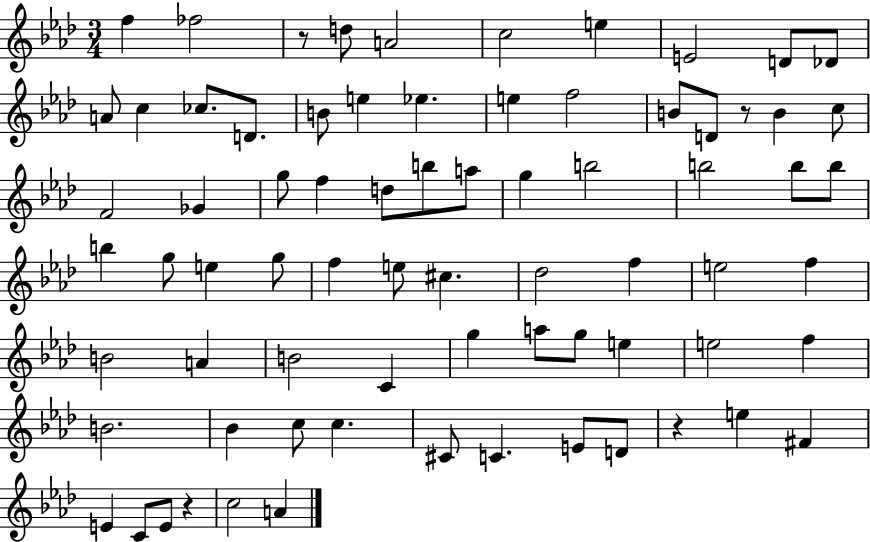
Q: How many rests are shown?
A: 4